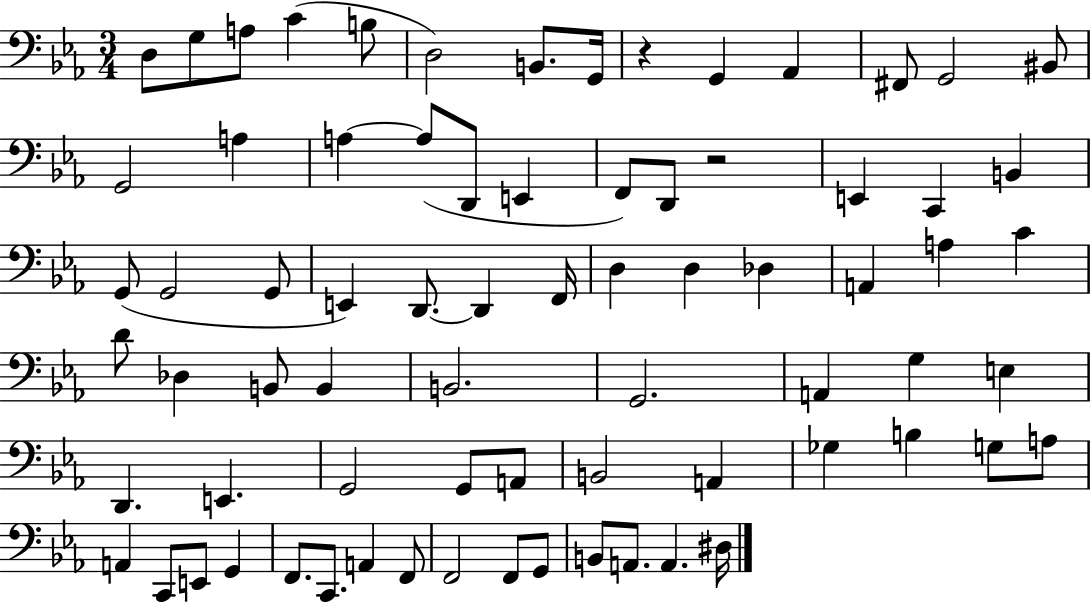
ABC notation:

X:1
T:
M:3/4
L:1/8
K:Eb clef=bass
D, G, =A, (C2 =B, | D,4) =B,,3/2 G,,/2 | z2 G,,2 A,,2 | ^F,, G,,4 ^B,, |
G,,4 =A,2 | =A,2- (=A, D,, =E,,2 | F,,) D,, z4 | =E,,2 C,,2 =B,,2 |
(G,, G,,4 G,, | =E,,2) D,,3/2- D,,2 F,,/2 | D,2 D,2 _D,2 | =A,,2 =A,2 C2 |
D _D,2 =B,, =B,,2 | =B,,6 | G,,6 | =A,,2 G,2 =E,2 |
D,,3 =E,,3 | G,,4 G,, =A,, | =B,,4 =A,,2 | _G,2 =B,2 =G, =A, |
=A,,2 C,, =E,, G,,2 | F,,3/2 C,,3/2 =A,,2 F,, | F,,4 F,, G,, | =B,, =A,,3/2 =A,,3 ^D,/2 |]